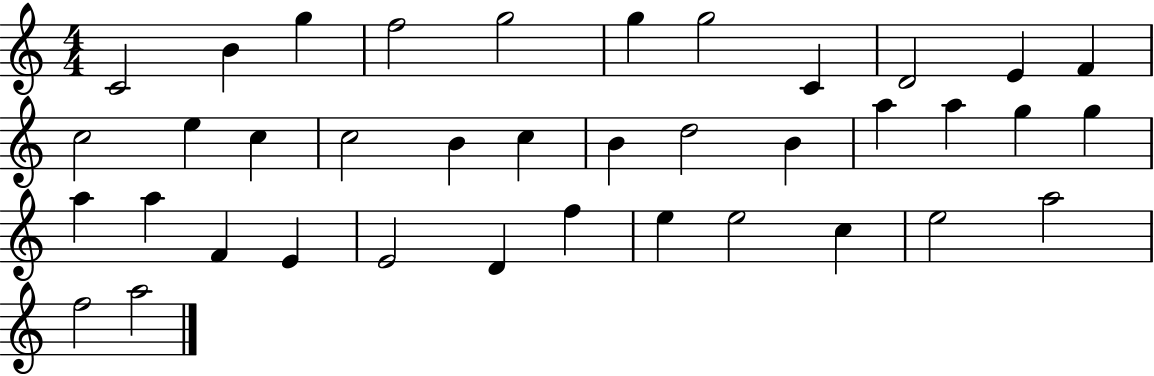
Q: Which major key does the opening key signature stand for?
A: C major